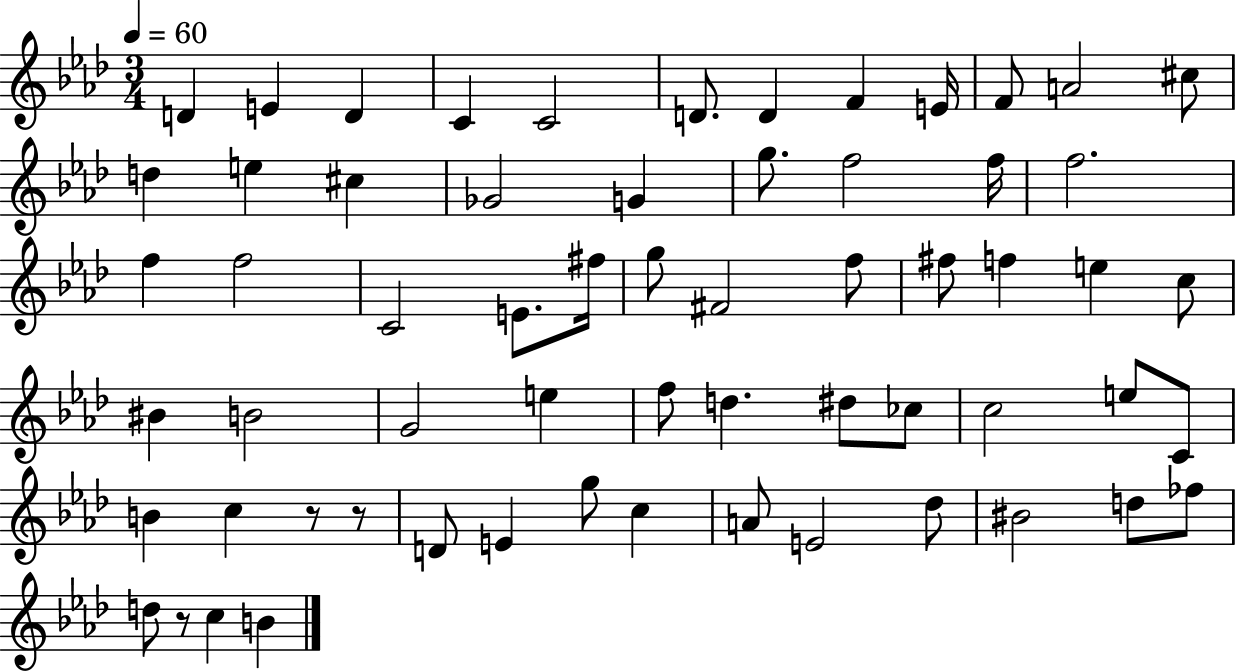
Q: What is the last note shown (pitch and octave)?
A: B4